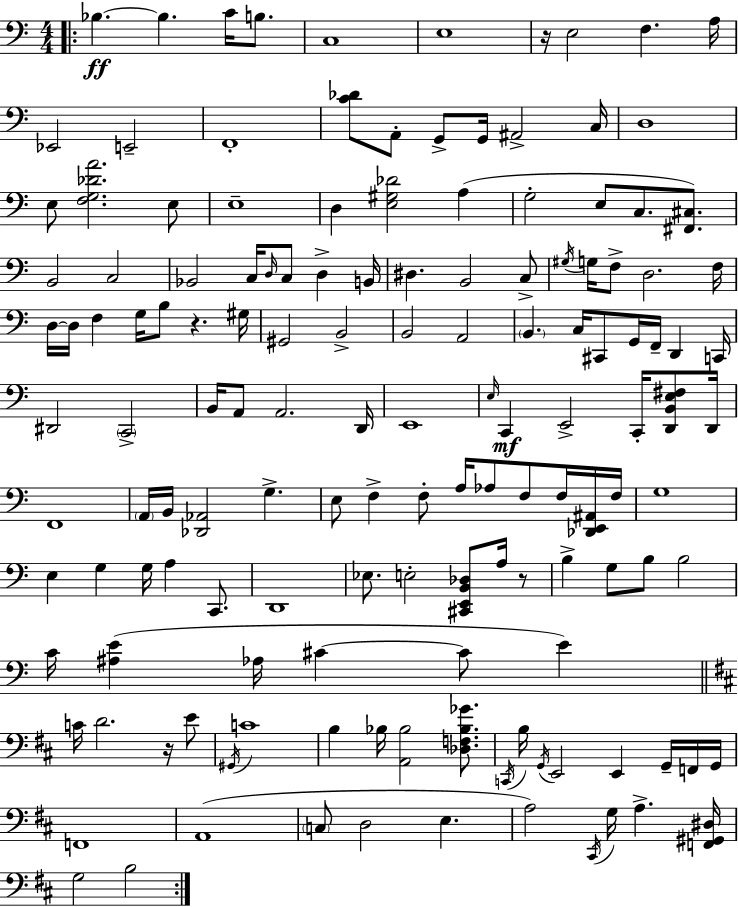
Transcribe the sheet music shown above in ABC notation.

X:1
T:
M:4/4
L:1/8
K:C clef=bass
|: !ff!_B,3- _B,3 C/2 =B,3/2 | C,8 | E,8 | z/2 E,4 F,3 A,/2 |
_E,,4 !tenuto!=E,,4 | .F,,8 | [C_D] .A,, !accent!G,, G,,/2 !accent!^A,,4 C,/2 | D,8 |
E, [F,G,_DA]6 E, | !tenuto!E,8 | D,2 [E,^G,_D]4 (A,2 | .G,4 E, C,3/2 [^F,,^C,]3/2) |
B,,4 C,4 | _B,,4 C,/2 {D,/2} C, !accent!D,2 =B,,/2 | ^D,3 B,,4 !accent!C, | {/^G,/2} =G,/2 !accent!F, D,6 F,/2 |
D,/2- D,/2 F,2 G,/2 B, z3 ^G,/2 | ^G,,4 !accent!B,,4 | B,,4 A,,4 | B,,3 C,/2 ^C,, G,,/2 !tenuto!F,,/2 D,,2 =C,,/2 |
^D,,4 !accent!C,,4 | B,,/2 A,, A,,6 D,,/2 | E,,8 | {E,/2} !mf!C,,2 !accent!E,,4 .C,,/2 [D,,B,,E,^F,] D,,/2 |
F,,8 | A,,/2 B,,/2 [_D,,_A,,]4 !accent!G,3 | E, !accent!F,2 .F, A,/2 _A, F, F,/2 [_D,,E,,^A,,]/2 F,/2 | G,8 |
E,2 G,2 G,/2 A,2 C,,3/2 | D,,8 | _E,3/2 .=E,4 [^C,,=E,,B,,_D,] A,/2 z | !accent!B,2 G, B, B,4 |
C/2 ([^A,E]2 _A,/2 ^C2- ^C E2) ||
K:D clef=bass
=C/2 D6 z/2 E | {/^G,,/2} =C8 | B,2 _B,/2 [A,,_B,]4 [_D,=F,_B,_G]3/2 | {/=C,,/2} B,/2 {/G,,/2} E,,4 E,,2 !tenuto!G,,/2 =F,,/2 G,,/2 |
=F,,8 | (A,,8 | =C, D,4 E,3 | A,4) {/C,,/2} G,/2 !accent!A,3 [=F,,^G,,^D,]/2 |
G,4 B,4 :|